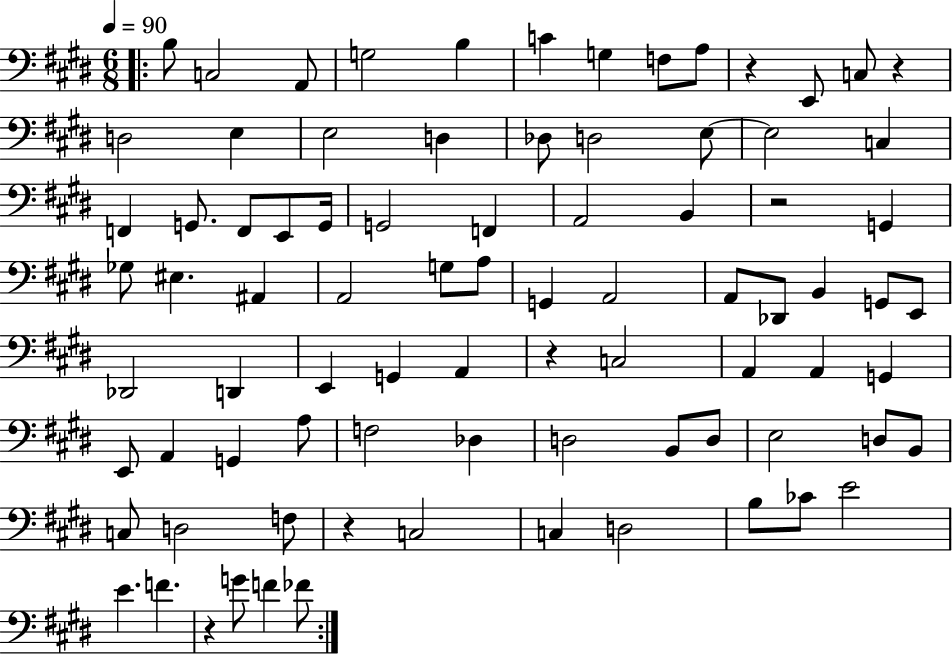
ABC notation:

X:1
T:
M:6/8
L:1/8
Q:1/4=90
K:E clef=bass
|: B, =C,4 A,, | =G,4 B,2 | =C2 =G,2 =F, A, | z2 E,, =C, z2 |
=D,4 E,2 | E,4 =D,2 | _D, =D,4 E,- | E,4 =C,2 |
=F,,2 =G,,3/2 =F,, E,, =G,,/2 | =G,,4 =F,,2 | A,,4 B,,2 | z4 =G,,2 |
_G, ^E,3 ^A,,2 | A,,4 =G, A, | =G,,2 A,,4 | A,, _D,, B,,2 =G,, E,, |
_D,,4 =D,,2 | E,,2 =G,,2 A,,2 | z2 =C,4 | A,,2 A,,2 =G,,2 |
E,, A,,2 =G,,2 A, | =F,4 _D,2 | =D,4 B,, =D, | E,4 =D, B,, |
=C, =D,4 =F, | z2 =C,4 | =C,2 =D,4 | B, _C E4 |
E3 =F3 | z2 =G =F2 _F :|